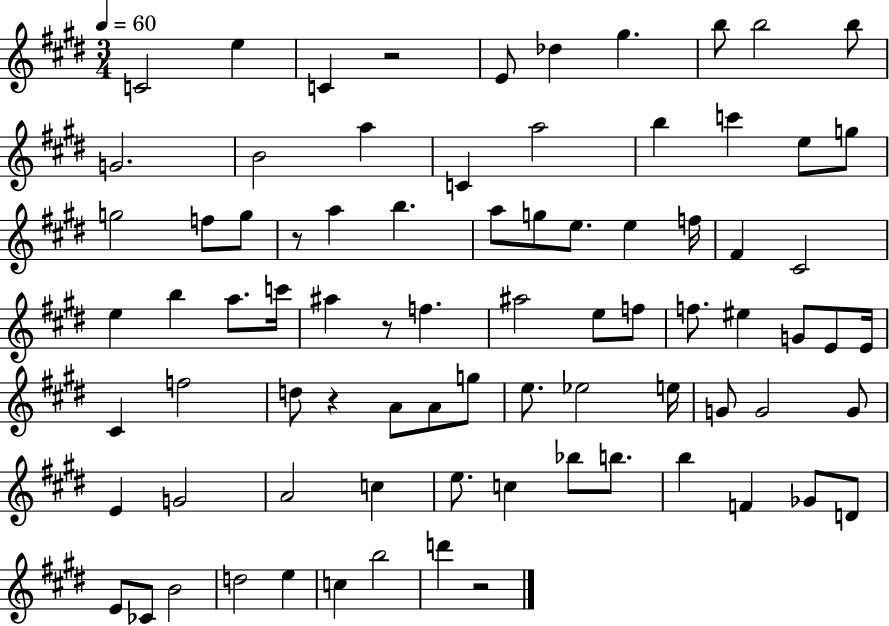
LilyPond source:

{
  \clef treble
  \numericTimeSignature
  \time 3/4
  \key e \major
  \tempo 4 = 60
  c'2 e''4 | c'4 r2 | e'8 des''4 gis''4. | b''8 b''2 b''8 | \break g'2. | b'2 a''4 | c'4 a''2 | b''4 c'''4 e''8 g''8 | \break g''2 f''8 g''8 | r8 a''4 b''4. | a''8 g''8 e''8. e''4 f''16 | fis'4 cis'2 | \break e''4 b''4 a''8. c'''16 | ais''4 r8 f''4. | ais''2 e''8 f''8 | f''8. eis''4 g'8 e'8 e'16 | \break cis'4 f''2 | d''8 r4 a'8 a'8 g''8 | e''8. ees''2 e''16 | g'8 g'2 g'8 | \break e'4 g'2 | a'2 c''4 | e''8. c''4 bes''8 b''8. | b''4 f'4 ges'8 d'8 | \break e'8 ces'8 b'2 | d''2 e''4 | c''4 b''2 | d'''4 r2 | \break \bar "|."
}